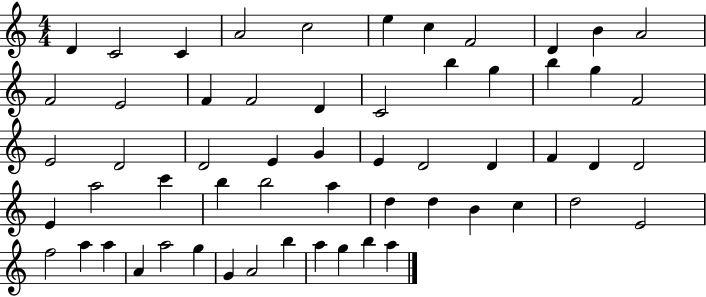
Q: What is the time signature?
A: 4/4